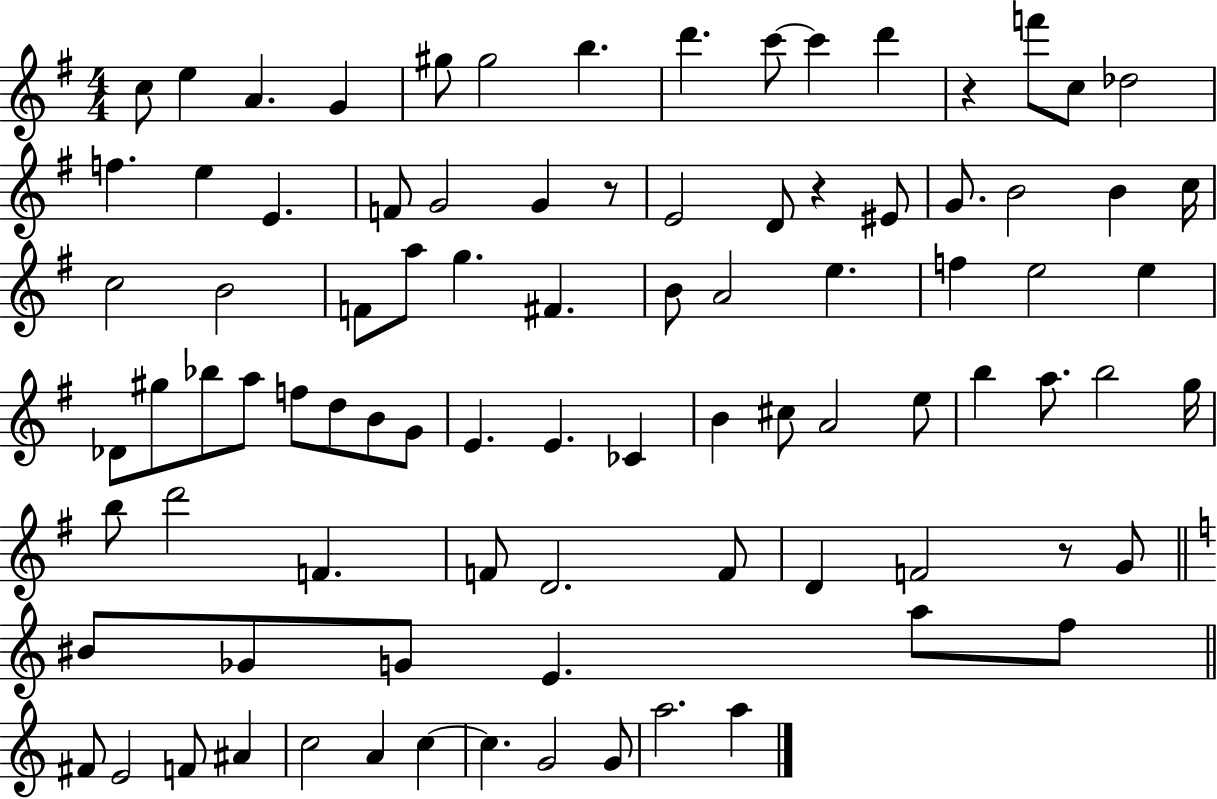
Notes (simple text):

C5/e E5/q A4/q. G4/q G#5/e G#5/h B5/q. D6/q. C6/e C6/q D6/q R/q F6/e C5/e Db5/h F5/q. E5/q E4/q. F4/e G4/h G4/q R/e E4/h D4/e R/q E#4/e G4/e. B4/h B4/q C5/s C5/h B4/h F4/e A5/e G5/q. F#4/q. B4/e A4/h E5/q. F5/q E5/h E5/q Db4/e G#5/e Bb5/e A5/e F5/e D5/e B4/e G4/e E4/q. E4/q. Cb4/q B4/q C#5/e A4/h E5/e B5/q A5/e. B5/h G5/s B5/e D6/h F4/q. F4/e D4/h. F4/e D4/q F4/h R/e G4/e B#4/e Gb4/e G4/e E4/q. A5/e F5/e F#4/e E4/h F4/e A#4/q C5/h A4/q C5/q C5/q. G4/h G4/e A5/h. A5/q